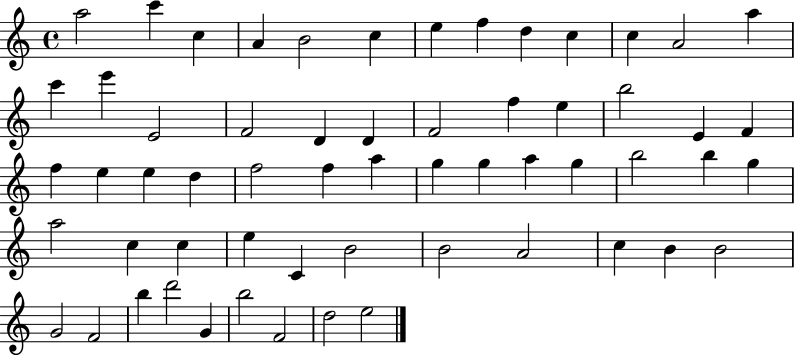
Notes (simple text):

A5/h C6/q C5/q A4/q B4/h C5/q E5/q F5/q D5/q C5/q C5/q A4/h A5/q C6/q E6/q E4/h F4/h D4/q D4/q F4/h F5/q E5/q B5/h E4/q F4/q F5/q E5/q E5/q D5/q F5/h F5/q A5/q G5/q G5/q A5/q G5/q B5/h B5/q G5/q A5/h C5/q C5/q E5/q C4/q B4/h B4/h A4/h C5/q B4/q B4/h G4/h F4/h B5/q D6/h G4/q B5/h F4/h D5/h E5/h